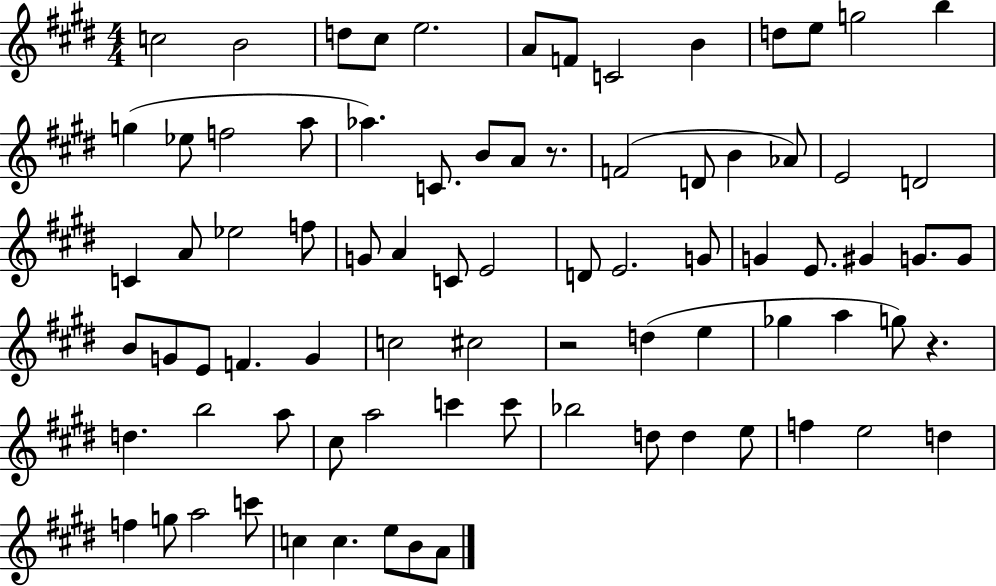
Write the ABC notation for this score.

X:1
T:
M:4/4
L:1/8
K:E
=c4 B4 | =d c e6 | A =F =C4 B2 | =d e =g4 b2 |
(=g2 _e =f4 a | _a3) =C3/2 B =A z3/2 | (=F4 =D B2 _A) | E4 =D4 |
=C2 A _e4 =f | =G A2 =C E4 | =D E6 =G | =G2 E3/2 ^G2 =G3/2 =G |
B =G E =F3 =G2 | =c4 ^c4 | z4 (=d2 e2 | _g2 a2 =g) z3 |
=d3 b4 a | c a4 =c'2 =c' | _b4 =d =d2 e | =f2 e4 =d2 |
=f2 =g a4 =c' | =c2 =c3 e B A |]